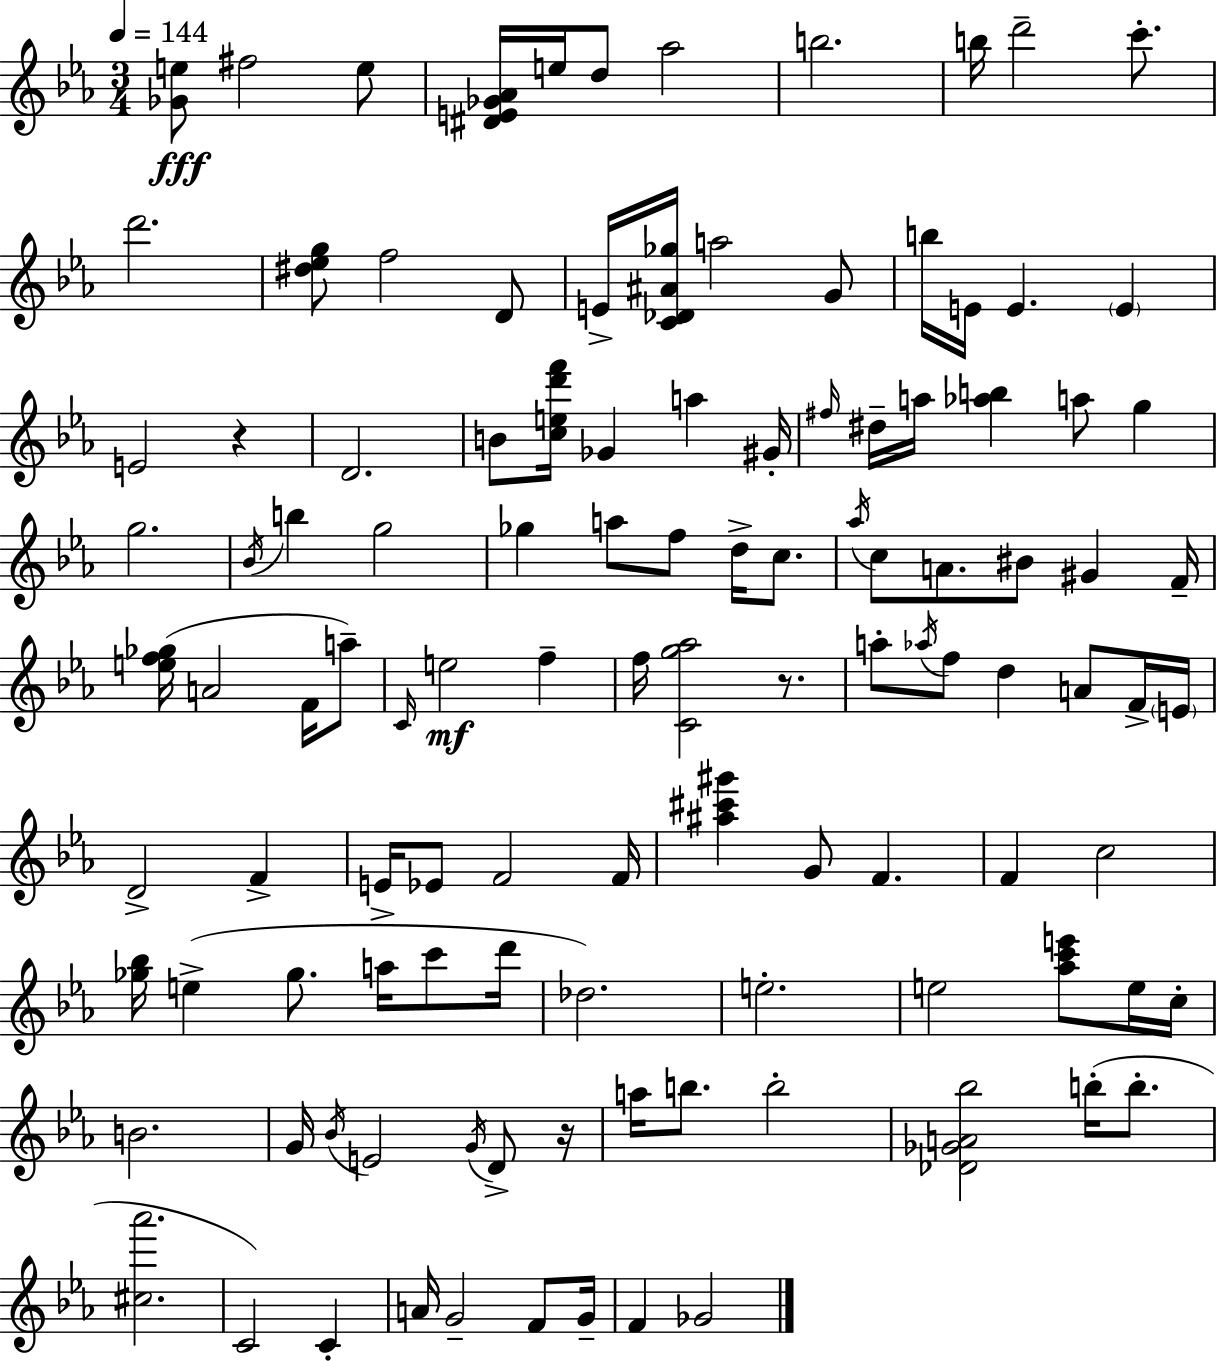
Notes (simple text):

[Gb4,E5]/e F#5/h E5/e [D#4,E4,Gb4,Ab4]/s E5/s D5/e Ab5/h B5/h. B5/s D6/h C6/e. D6/h. [D#5,Eb5,G5]/e F5/h D4/e E4/s [C4,Db4,A#4,Gb5]/s A5/h G4/e B5/s E4/s E4/q. E4/q E4/h R/q D4/h. B4/e [C5,E5,D6,F6]/s Gb4/q A5/q G#4/s {F#5/s} D#5/s A5/s [Ab5,B5]/q A5/e G5/q G5/h. {Bb4/s} B5/q G5/h Gb5/q A5/e F5/e D5/s C5/e. {Ab5/s} C5/e A4/e. B#4/e G#4/q F4/s [E5,F5,Gb5]/s A4/h F4/s A5/e {C4/s} E5/h F5/q F5/s [C4,G5,Ab5]/h R/e. A5/e {Ab5/s} F5/e D5/q A4/e F4/s E4/s D4/h F4/q E4/s Eb4/e F4/h F4/s [A#5,C#6,G#6]/q G4/e F4/q. F4/q C5/h [Gb5,Bb5]/s E5/q Gb5/e. A5/s C6/e D6/s Db5/h. E5/h. E5/h [Ab5,C6,E6]/e E5/s C5/s B4/h. G4/s {Bb4/s} E4/h {G4/s} D4/e R/s A5/s B5/e. B5/h [Db4,Gb4,A4,Bb5]/h B5/s B5/e. [C#5,Ab6]/h. C4/h C4/q A4/s G4/h F4/e G4/s F4/q Gb4/h